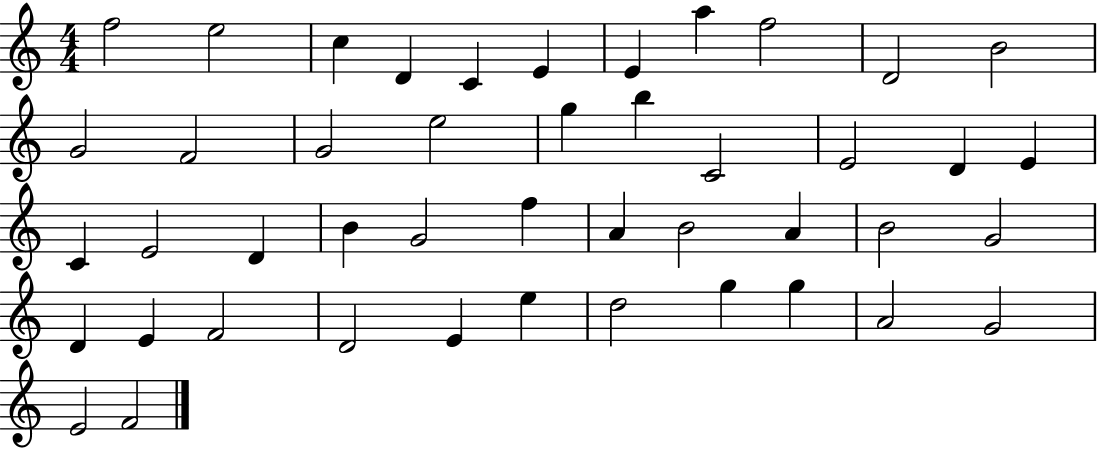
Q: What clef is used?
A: treble